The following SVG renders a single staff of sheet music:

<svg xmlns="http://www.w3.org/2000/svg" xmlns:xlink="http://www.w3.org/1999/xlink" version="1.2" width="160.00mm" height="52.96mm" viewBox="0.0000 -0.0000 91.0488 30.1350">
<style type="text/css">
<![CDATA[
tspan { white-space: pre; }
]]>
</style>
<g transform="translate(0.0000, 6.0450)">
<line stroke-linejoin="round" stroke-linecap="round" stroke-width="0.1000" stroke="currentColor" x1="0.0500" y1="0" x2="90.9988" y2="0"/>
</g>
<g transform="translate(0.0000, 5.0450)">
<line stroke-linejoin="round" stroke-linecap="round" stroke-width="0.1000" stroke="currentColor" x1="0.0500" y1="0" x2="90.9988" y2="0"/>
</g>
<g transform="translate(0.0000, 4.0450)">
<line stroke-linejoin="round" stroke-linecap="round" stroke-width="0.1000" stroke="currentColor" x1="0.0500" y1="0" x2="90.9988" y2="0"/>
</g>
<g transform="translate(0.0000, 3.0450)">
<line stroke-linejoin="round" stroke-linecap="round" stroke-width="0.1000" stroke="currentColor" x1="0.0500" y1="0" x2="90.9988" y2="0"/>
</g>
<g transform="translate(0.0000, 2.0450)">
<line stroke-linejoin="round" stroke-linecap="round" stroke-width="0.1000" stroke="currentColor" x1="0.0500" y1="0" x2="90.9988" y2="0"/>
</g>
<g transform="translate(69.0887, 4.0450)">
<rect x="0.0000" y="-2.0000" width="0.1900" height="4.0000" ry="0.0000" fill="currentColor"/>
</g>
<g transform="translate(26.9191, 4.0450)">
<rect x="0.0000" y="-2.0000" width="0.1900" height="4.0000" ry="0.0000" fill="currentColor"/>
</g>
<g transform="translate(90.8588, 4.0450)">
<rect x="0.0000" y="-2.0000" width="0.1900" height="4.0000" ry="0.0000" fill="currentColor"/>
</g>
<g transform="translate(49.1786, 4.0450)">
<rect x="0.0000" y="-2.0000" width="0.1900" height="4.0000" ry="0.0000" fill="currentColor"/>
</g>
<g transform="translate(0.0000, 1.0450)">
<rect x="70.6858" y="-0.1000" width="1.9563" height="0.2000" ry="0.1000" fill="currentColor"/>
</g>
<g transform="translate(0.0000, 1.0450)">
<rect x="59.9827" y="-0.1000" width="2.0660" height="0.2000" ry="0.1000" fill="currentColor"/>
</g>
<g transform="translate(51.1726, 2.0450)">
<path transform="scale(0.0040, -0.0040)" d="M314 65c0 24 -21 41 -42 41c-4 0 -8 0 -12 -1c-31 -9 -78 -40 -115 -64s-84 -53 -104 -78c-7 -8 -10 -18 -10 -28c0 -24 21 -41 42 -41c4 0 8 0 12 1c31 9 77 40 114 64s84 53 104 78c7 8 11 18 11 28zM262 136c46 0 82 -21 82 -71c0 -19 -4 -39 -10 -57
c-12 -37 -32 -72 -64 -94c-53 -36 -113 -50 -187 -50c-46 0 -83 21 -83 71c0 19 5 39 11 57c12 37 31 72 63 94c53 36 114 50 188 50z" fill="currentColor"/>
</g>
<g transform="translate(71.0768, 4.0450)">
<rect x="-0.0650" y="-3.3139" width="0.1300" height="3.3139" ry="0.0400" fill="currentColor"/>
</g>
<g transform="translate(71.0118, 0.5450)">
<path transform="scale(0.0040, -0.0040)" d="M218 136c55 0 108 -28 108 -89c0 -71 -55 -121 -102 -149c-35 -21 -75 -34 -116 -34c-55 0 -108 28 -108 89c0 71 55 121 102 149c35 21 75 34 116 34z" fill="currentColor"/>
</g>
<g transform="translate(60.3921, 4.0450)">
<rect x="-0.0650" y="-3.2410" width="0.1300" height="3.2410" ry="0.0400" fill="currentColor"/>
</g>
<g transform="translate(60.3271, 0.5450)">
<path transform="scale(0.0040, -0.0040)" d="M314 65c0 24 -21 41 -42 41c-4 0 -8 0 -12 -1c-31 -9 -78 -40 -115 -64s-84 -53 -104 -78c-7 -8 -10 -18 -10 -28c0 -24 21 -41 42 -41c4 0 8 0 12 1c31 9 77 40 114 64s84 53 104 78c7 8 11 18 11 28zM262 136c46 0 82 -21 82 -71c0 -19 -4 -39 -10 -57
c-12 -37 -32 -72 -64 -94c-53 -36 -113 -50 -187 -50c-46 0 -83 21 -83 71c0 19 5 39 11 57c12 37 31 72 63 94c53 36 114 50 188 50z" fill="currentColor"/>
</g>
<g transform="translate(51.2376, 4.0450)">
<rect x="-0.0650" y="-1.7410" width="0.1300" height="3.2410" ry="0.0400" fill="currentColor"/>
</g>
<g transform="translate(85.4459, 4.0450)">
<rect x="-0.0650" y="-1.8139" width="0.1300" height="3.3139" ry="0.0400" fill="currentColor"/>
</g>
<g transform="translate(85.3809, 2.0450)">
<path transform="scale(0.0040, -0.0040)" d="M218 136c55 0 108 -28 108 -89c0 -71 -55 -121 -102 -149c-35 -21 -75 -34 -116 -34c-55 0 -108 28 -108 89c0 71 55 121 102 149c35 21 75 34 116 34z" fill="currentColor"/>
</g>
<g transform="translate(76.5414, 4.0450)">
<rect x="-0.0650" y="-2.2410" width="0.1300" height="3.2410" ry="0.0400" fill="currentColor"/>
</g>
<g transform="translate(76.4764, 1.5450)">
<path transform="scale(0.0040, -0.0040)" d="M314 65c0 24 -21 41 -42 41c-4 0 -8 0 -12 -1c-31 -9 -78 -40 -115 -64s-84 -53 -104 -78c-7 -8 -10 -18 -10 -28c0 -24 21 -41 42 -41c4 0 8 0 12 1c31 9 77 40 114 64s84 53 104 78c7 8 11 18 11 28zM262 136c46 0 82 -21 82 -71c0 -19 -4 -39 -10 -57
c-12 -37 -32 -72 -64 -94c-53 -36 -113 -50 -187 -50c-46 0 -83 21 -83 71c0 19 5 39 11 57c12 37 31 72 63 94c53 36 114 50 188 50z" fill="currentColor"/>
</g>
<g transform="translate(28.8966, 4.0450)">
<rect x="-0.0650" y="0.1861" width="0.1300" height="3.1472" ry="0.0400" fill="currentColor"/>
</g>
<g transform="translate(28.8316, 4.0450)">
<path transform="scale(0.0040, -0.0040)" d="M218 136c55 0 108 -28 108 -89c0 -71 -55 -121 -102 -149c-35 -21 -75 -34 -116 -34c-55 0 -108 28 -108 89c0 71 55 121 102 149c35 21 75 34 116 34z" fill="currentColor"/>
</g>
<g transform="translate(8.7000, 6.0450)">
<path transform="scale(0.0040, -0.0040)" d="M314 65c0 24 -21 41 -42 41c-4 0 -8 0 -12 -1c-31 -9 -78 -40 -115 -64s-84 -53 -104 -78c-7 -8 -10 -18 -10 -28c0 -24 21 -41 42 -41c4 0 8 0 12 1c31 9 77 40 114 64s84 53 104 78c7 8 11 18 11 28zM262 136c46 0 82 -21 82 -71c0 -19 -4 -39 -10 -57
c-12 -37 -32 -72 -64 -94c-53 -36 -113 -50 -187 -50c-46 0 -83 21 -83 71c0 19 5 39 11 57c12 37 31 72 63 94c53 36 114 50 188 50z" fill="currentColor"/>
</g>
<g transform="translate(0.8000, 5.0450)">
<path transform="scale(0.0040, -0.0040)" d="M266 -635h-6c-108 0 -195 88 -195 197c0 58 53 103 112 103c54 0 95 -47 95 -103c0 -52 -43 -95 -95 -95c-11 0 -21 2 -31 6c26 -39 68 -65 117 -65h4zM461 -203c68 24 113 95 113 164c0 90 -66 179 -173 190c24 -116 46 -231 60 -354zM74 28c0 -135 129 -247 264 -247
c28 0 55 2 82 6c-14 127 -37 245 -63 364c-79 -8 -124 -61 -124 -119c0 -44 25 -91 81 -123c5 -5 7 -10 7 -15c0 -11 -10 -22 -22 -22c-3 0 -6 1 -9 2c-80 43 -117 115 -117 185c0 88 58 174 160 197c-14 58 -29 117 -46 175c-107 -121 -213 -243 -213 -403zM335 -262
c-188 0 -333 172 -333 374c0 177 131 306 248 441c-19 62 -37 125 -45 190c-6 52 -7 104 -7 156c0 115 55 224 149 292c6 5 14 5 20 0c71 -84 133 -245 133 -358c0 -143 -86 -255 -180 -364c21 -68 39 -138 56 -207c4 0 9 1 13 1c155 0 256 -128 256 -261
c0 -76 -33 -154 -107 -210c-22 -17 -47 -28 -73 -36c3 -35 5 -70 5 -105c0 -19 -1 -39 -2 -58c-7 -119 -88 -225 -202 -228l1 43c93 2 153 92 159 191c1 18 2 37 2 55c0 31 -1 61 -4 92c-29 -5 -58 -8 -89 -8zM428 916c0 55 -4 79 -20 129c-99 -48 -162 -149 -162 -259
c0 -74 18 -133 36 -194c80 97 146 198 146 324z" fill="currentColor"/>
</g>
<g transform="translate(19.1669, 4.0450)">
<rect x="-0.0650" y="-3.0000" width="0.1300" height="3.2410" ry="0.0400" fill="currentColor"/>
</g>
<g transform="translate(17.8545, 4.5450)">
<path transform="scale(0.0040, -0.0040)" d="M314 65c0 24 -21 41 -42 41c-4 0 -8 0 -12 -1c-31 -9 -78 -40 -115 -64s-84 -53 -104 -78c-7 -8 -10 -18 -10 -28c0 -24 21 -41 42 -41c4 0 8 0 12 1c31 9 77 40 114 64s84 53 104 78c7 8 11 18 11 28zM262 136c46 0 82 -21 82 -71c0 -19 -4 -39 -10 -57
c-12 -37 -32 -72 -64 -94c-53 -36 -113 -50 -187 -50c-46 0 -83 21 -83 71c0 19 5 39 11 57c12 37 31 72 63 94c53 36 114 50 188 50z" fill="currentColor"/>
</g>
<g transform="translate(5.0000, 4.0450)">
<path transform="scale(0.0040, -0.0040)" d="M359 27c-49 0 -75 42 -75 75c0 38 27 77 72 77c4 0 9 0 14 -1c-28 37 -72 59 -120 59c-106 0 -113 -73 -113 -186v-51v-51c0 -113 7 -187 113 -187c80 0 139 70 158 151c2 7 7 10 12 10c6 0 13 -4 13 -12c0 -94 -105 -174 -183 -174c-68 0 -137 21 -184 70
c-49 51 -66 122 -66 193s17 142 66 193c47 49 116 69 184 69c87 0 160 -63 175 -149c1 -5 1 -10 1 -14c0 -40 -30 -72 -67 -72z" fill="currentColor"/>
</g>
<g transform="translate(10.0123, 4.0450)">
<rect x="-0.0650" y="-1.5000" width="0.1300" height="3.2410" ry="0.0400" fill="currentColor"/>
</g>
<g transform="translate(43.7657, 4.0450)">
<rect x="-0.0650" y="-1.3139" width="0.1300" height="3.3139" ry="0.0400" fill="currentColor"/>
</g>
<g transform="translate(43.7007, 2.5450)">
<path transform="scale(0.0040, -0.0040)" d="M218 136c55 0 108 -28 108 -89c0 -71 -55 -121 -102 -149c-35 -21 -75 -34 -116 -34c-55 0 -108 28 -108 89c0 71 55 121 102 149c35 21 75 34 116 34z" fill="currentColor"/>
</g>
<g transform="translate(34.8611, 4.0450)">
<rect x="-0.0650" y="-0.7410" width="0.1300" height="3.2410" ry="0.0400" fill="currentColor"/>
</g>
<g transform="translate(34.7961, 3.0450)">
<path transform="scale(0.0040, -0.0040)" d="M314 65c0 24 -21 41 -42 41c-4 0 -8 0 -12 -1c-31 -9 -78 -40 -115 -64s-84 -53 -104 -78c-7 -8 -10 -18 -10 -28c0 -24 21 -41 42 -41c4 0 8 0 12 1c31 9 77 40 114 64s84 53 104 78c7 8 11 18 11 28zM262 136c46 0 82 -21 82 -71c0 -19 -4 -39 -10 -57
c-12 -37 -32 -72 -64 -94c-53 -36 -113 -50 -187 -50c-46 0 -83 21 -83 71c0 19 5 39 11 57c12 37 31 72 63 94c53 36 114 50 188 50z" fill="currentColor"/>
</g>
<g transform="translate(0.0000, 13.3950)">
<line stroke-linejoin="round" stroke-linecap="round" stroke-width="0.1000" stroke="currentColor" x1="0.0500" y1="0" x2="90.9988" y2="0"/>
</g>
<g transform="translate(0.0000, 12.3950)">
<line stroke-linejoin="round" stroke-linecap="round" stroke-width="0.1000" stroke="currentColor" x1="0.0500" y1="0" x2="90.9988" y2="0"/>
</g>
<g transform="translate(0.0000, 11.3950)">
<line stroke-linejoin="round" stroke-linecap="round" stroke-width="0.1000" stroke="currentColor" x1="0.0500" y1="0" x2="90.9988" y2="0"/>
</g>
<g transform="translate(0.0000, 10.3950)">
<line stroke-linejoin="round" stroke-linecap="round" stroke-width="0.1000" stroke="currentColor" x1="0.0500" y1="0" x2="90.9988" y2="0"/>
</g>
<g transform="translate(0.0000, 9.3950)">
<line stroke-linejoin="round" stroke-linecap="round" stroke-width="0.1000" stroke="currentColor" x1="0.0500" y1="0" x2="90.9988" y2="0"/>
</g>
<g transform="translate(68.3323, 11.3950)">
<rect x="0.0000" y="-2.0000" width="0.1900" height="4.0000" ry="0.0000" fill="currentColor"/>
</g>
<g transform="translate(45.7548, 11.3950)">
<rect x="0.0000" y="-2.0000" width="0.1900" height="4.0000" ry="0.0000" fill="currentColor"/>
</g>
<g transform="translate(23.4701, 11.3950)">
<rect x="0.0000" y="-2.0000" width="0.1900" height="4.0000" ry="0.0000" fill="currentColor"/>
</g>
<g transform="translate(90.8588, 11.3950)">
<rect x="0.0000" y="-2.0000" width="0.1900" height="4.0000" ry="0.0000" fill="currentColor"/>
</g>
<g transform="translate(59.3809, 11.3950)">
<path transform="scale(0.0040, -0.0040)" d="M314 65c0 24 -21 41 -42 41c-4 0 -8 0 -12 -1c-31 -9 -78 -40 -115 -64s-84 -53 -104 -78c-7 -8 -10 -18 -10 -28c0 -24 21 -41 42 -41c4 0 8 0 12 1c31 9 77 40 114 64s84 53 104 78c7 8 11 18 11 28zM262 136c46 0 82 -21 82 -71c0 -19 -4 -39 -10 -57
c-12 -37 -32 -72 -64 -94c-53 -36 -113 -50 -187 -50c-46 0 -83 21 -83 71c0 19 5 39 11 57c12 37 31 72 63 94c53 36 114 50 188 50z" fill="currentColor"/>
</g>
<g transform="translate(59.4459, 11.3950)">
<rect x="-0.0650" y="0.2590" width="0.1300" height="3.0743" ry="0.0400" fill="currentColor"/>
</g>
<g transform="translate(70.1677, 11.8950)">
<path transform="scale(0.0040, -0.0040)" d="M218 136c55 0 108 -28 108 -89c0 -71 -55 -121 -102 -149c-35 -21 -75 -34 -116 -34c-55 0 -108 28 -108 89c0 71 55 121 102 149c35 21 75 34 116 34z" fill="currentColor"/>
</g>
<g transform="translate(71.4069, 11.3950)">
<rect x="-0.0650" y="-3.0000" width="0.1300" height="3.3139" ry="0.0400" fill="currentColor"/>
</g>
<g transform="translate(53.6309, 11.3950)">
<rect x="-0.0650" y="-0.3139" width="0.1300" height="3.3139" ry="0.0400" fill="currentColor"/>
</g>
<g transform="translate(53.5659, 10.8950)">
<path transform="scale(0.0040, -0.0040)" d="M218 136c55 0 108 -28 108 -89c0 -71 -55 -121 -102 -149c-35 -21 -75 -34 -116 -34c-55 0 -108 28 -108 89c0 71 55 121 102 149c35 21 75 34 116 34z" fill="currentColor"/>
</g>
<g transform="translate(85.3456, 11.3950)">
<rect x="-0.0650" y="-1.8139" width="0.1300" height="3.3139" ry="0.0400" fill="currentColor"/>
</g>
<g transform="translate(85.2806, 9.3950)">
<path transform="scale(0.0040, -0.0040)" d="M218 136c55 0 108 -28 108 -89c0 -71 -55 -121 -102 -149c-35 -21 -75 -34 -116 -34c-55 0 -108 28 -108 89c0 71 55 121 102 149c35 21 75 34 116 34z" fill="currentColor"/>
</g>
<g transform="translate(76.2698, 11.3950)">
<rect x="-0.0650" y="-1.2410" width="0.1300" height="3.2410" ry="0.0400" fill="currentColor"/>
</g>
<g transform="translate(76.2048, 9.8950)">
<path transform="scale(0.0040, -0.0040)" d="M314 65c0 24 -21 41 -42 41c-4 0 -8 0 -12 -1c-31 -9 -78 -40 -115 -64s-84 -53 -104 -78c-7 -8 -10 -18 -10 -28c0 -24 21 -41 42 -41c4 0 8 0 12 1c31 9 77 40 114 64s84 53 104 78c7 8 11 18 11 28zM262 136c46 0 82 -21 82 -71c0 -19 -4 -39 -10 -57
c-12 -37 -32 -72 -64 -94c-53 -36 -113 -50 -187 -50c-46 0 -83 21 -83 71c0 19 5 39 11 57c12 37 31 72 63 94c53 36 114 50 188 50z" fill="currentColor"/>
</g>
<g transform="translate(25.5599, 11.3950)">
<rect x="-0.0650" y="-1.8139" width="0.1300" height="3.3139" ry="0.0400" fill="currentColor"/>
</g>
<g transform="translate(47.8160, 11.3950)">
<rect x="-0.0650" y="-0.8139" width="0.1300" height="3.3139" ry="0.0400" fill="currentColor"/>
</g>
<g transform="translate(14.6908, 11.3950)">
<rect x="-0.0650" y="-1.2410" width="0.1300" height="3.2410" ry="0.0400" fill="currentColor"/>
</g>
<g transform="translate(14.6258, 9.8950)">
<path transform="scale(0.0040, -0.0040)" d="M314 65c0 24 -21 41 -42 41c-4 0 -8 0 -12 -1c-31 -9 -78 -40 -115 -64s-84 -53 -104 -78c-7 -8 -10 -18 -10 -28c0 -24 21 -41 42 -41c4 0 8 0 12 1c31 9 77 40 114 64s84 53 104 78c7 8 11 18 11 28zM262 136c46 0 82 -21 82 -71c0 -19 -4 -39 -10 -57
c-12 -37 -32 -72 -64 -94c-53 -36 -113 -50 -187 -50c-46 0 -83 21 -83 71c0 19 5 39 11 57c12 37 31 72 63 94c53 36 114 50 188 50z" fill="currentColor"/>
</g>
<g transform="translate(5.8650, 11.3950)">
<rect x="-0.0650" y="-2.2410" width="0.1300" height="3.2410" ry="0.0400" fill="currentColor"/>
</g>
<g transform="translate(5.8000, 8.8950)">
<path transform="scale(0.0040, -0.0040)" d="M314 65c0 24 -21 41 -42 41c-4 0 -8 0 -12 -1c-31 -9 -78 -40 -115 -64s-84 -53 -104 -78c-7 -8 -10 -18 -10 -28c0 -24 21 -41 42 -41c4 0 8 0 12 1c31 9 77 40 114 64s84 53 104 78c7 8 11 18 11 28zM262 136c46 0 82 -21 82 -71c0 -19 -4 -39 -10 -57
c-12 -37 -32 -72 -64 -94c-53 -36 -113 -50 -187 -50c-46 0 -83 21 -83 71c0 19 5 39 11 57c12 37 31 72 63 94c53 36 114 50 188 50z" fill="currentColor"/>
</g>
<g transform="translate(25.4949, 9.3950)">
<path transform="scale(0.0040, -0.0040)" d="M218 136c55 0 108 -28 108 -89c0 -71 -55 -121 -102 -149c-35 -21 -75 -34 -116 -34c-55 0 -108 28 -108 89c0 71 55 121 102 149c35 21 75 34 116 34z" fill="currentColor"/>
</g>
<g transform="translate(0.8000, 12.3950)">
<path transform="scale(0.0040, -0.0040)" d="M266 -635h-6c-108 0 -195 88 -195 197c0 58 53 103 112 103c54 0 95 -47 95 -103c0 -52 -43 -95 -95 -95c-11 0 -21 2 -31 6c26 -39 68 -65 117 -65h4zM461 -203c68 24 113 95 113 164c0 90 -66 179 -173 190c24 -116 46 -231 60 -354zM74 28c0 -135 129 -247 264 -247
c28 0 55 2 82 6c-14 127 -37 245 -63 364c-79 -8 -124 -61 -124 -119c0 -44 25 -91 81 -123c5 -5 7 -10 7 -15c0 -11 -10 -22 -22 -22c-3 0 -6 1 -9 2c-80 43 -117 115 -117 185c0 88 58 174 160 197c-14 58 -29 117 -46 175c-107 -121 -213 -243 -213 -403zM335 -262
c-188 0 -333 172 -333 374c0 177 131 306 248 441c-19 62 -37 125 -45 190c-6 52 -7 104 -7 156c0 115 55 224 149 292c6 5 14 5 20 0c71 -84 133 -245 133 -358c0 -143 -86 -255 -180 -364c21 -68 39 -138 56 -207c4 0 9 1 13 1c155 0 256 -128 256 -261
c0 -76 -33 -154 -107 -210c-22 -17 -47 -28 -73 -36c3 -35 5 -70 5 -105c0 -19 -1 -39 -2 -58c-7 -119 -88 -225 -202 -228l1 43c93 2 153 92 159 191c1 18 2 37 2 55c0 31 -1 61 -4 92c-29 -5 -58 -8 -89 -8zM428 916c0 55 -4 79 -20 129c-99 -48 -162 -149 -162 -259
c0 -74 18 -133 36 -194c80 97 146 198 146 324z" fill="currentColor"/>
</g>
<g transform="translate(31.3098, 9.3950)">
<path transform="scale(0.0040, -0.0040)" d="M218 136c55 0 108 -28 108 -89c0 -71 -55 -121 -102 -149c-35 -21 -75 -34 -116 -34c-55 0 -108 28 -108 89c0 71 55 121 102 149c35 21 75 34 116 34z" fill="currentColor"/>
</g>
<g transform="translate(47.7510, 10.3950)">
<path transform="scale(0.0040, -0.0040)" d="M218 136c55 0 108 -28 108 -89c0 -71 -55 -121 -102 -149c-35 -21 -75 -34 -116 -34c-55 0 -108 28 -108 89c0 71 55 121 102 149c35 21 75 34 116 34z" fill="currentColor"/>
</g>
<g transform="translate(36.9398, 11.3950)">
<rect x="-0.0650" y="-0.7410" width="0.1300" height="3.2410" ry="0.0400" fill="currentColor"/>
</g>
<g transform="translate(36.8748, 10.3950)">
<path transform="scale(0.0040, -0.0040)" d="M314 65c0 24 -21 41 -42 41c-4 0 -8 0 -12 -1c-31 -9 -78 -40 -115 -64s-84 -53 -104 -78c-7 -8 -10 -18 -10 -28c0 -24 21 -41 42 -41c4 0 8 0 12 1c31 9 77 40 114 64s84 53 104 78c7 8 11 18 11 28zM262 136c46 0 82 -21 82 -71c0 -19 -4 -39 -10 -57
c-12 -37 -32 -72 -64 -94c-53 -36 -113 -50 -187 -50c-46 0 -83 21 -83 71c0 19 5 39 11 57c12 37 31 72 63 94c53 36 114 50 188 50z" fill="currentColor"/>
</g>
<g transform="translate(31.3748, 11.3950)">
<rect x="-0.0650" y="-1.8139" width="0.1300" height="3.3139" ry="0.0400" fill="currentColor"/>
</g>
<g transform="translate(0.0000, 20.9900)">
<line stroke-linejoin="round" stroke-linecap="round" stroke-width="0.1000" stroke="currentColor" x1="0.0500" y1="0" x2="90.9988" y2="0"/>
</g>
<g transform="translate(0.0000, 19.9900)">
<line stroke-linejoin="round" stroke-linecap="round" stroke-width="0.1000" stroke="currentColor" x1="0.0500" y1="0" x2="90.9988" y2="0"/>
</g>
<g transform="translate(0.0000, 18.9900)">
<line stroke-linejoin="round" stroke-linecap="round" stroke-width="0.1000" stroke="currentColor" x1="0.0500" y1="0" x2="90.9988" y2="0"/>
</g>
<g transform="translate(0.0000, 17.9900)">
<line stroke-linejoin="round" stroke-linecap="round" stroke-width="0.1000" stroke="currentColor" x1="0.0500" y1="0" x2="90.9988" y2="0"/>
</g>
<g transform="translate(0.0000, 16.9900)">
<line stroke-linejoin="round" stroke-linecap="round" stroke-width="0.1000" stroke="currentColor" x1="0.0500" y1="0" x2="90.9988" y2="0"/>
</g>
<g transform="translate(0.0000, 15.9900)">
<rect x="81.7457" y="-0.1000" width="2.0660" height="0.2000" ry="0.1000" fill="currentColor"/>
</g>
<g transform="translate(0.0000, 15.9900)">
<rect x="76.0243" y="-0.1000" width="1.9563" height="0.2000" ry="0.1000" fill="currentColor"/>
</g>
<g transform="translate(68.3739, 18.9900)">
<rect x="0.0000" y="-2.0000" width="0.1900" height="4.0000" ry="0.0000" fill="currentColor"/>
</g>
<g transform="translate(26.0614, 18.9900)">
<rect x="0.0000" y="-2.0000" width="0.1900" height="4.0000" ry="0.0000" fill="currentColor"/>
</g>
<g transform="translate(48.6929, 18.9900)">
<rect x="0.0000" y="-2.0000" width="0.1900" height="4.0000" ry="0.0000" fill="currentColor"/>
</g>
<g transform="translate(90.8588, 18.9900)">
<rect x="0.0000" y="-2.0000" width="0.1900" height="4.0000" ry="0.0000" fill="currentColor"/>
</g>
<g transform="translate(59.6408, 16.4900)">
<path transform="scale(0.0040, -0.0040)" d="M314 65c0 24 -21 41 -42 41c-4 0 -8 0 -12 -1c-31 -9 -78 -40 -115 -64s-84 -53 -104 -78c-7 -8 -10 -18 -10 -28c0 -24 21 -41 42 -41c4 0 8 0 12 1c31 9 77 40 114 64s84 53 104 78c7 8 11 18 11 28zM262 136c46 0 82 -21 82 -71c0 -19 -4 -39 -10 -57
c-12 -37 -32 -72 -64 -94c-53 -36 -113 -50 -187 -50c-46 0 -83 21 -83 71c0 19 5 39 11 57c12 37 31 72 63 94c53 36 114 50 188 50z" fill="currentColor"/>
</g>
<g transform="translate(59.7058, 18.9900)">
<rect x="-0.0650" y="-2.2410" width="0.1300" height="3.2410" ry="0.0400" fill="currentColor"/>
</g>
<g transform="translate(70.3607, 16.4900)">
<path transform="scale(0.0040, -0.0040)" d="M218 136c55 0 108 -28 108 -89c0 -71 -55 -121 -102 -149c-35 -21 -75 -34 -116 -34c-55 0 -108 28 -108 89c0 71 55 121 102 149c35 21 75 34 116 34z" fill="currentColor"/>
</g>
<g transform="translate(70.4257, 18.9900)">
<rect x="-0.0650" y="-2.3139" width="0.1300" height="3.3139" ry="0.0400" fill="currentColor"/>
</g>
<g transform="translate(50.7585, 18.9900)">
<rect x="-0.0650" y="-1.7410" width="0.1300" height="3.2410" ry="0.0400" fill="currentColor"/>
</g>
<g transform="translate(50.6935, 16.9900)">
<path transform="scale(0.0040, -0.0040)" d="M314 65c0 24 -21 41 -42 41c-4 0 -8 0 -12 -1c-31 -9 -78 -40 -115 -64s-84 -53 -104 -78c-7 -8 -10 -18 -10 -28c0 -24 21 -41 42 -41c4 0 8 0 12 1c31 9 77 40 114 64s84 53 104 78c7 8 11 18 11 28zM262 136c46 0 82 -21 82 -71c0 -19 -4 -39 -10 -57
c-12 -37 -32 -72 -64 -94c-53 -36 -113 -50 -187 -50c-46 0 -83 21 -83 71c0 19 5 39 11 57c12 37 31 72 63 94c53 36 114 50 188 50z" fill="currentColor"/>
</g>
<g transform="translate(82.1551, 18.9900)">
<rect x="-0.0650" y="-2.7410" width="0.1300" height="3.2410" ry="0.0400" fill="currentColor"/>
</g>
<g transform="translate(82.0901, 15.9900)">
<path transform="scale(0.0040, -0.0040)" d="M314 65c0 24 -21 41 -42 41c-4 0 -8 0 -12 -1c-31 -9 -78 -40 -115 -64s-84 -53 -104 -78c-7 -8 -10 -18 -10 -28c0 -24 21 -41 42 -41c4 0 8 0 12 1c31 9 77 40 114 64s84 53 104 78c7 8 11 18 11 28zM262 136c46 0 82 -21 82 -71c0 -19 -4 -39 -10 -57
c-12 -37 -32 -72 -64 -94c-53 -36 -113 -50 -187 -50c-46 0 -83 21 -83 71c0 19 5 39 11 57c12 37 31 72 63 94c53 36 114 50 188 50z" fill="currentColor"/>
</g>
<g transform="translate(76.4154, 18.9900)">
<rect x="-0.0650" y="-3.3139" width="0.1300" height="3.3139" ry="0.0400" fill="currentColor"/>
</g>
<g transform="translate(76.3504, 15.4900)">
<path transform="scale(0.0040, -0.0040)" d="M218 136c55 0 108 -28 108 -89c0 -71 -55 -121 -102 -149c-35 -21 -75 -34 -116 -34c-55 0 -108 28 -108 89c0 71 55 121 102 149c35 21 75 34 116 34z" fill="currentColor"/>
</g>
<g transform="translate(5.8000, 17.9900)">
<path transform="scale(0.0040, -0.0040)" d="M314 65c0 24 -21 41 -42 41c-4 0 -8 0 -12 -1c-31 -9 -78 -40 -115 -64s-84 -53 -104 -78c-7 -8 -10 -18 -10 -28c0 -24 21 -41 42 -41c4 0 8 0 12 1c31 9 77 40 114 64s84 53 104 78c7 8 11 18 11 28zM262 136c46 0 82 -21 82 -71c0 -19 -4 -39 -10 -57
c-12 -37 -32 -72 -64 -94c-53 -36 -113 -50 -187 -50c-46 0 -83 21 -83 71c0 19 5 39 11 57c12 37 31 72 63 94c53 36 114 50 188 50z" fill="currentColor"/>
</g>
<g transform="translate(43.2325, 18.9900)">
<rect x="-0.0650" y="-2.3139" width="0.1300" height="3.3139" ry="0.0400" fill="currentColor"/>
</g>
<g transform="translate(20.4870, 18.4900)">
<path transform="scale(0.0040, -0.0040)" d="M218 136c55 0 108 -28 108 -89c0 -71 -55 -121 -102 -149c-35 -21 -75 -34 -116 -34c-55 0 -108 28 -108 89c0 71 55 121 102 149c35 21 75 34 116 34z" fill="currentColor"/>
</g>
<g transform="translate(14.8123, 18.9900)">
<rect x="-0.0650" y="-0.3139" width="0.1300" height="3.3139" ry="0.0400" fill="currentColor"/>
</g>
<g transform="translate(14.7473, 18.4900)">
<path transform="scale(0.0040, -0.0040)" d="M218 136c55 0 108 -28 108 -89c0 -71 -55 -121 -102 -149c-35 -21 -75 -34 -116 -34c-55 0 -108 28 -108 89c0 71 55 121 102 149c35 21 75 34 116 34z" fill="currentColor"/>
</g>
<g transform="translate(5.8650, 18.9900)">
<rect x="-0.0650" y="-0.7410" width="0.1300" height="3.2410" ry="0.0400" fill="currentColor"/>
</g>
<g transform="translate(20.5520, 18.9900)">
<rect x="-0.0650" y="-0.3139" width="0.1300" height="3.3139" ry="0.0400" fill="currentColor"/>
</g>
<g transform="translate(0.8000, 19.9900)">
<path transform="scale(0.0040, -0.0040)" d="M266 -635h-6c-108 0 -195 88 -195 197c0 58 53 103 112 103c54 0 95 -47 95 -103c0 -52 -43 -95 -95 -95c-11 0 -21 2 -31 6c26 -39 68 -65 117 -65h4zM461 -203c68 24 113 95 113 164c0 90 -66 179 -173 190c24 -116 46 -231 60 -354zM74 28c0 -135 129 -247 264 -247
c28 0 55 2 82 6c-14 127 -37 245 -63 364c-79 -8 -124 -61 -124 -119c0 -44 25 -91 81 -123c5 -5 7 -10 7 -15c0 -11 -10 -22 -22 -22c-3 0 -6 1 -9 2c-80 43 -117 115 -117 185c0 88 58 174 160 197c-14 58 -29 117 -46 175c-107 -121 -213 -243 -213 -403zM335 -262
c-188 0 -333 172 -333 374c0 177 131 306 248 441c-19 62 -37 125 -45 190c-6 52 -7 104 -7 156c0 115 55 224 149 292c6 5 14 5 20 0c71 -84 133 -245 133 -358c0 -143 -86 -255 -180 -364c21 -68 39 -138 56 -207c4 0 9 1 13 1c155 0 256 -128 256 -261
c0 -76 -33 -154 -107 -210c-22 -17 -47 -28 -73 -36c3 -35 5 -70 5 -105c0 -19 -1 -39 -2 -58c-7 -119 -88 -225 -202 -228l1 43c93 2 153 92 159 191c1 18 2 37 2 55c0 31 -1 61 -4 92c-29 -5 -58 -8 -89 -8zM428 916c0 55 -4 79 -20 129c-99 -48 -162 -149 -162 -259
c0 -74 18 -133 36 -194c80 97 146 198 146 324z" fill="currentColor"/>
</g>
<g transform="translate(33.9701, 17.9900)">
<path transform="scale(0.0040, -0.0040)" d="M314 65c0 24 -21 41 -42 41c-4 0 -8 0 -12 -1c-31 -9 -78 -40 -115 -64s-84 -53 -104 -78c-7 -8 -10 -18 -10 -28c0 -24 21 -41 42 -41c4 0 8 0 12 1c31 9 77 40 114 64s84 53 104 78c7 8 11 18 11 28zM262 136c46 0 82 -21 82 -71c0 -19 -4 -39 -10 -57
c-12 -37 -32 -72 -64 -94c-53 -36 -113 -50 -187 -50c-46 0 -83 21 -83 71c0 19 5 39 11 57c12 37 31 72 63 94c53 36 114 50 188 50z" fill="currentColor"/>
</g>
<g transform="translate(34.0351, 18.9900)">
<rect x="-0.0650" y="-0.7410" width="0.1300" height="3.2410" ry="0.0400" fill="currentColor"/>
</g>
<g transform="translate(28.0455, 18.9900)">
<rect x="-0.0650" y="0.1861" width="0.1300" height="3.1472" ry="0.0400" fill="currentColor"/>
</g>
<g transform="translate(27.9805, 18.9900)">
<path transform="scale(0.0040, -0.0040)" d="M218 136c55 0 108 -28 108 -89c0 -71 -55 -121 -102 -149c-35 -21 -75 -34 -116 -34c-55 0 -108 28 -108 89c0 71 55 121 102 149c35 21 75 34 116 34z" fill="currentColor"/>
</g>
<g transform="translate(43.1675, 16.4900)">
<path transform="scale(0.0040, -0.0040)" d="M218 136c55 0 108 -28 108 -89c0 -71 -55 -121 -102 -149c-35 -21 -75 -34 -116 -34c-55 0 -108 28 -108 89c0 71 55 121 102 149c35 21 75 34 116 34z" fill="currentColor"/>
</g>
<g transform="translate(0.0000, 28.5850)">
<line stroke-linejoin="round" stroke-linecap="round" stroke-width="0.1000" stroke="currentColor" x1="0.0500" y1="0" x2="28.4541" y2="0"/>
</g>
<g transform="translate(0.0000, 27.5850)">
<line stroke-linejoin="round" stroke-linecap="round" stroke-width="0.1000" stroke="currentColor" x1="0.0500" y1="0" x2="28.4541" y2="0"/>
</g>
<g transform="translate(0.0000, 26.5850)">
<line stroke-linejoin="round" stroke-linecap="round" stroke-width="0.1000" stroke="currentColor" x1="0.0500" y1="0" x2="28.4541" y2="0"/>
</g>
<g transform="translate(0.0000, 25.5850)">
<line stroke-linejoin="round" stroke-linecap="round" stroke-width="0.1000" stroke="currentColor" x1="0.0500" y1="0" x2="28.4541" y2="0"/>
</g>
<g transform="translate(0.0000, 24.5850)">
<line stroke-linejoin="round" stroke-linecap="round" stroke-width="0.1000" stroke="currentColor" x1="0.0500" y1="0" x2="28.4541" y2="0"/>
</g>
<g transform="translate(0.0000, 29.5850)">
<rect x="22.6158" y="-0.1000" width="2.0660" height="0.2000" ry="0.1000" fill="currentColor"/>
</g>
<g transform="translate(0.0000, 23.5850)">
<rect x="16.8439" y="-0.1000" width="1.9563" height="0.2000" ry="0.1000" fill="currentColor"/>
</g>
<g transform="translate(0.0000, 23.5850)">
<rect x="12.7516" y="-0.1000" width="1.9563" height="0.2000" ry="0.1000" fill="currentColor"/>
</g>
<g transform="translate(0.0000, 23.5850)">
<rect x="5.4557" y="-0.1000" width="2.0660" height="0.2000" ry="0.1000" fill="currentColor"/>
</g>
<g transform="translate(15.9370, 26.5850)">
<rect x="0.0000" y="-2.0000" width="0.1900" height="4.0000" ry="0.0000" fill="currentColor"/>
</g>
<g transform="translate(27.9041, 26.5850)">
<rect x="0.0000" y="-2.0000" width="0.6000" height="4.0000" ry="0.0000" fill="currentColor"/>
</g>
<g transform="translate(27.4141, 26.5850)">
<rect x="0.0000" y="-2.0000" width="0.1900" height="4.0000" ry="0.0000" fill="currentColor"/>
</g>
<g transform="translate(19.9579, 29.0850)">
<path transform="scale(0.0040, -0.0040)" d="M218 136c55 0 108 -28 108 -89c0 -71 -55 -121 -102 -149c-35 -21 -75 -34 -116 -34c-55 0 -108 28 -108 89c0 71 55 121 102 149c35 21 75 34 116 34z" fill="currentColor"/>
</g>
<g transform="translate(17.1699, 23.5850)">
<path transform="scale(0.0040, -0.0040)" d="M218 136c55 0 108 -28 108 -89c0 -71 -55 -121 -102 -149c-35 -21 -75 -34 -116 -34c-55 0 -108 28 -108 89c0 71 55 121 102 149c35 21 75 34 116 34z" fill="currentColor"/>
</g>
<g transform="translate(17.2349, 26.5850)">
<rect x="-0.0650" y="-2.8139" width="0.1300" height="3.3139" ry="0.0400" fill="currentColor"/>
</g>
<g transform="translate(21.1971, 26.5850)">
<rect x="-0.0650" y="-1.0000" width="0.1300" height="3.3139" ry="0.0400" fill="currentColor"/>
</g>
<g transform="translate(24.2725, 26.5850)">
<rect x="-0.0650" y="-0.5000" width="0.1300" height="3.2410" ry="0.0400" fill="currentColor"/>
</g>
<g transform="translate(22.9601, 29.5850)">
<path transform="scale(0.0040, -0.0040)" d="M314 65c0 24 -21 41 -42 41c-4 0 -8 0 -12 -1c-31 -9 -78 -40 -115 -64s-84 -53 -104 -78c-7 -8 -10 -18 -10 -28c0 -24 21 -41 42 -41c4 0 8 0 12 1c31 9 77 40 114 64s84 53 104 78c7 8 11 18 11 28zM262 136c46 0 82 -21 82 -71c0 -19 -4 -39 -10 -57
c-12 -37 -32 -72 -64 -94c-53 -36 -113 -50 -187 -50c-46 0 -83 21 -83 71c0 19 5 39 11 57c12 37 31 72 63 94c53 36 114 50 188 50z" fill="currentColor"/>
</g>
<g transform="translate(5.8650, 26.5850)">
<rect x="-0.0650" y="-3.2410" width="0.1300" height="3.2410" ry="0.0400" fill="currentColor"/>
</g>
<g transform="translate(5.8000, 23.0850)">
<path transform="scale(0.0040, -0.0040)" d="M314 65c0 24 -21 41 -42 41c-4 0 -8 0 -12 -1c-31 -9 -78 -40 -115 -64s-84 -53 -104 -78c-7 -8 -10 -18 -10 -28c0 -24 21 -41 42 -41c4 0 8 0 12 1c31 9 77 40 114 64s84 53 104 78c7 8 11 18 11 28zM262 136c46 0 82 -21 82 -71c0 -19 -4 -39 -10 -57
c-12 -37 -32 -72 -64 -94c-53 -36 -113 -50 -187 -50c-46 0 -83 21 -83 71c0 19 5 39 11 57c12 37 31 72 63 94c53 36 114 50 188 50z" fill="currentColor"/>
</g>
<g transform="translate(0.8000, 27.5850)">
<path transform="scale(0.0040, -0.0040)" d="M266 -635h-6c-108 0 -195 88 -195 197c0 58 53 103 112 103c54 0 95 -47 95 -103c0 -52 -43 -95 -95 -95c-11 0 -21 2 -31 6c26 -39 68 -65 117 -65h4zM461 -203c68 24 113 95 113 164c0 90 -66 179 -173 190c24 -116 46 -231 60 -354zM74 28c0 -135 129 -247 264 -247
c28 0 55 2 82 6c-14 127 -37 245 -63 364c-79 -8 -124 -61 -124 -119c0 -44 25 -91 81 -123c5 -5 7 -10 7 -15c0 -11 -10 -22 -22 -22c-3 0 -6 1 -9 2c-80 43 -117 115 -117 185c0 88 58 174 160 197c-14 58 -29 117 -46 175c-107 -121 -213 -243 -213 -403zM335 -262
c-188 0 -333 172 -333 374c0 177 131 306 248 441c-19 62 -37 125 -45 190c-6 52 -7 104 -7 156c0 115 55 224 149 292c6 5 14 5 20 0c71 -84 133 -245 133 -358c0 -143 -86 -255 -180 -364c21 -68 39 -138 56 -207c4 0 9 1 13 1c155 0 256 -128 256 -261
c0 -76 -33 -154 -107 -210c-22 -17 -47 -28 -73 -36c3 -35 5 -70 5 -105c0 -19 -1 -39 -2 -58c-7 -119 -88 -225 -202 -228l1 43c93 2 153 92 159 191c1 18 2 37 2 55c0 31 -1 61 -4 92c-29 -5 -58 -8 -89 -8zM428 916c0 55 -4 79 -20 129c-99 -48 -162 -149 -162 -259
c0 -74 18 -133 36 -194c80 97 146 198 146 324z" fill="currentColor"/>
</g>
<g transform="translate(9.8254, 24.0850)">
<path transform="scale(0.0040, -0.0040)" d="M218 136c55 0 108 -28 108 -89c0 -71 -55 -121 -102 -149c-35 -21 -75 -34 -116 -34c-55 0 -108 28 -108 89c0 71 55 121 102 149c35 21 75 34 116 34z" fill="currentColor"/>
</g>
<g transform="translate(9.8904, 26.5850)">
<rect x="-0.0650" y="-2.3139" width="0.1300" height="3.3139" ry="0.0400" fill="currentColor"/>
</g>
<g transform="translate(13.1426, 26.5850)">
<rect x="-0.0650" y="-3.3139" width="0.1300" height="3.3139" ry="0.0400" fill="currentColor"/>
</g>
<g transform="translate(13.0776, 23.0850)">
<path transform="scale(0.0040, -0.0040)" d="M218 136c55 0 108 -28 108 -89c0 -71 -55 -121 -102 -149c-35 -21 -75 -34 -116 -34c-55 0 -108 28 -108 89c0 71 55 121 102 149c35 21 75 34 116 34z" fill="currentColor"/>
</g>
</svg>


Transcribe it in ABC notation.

X:1
T:
M:C
L:1/8
K:C
E4 A4 | B2 d4 e2 | f4 b4 | b2 g4 f2 |
g4 e4 | f2 f2 d4 | d2 c2 B4 | A2 e4 f2 |
d4 c2 c2 | B2 d4 g2 | f4 g4 | g2 b2 a4 |
b4 g2 b2 | a2 D2 C4 |]